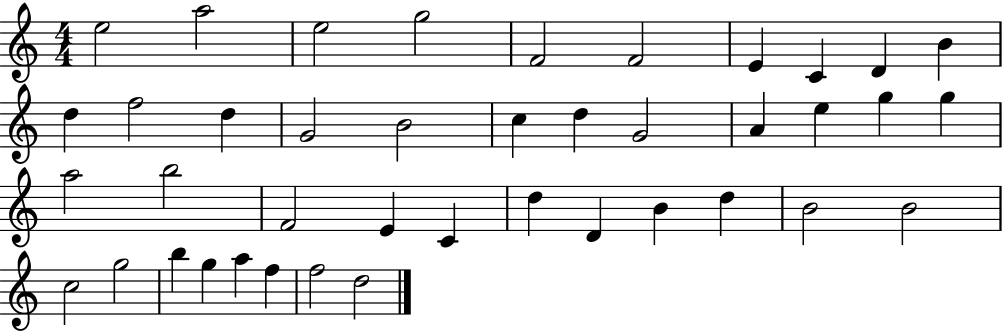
{
  \clef treble
  \numericTimeSignature
  \time 4/4
  \key c \major
  e''2 a''2 | e''2 g''2 | f'2 f'2 | e'4 c'4 d'4 b'4 | \break d''4 f''2 d''4 | g'2 b'2 | c''4 d''4 g'2 | a'4 e''4 g''4 g''4 | \break a''2 b''2 | f'2 e'4 c'4 | d''4 d'4 b'4 d''4 | b'2 b'2 | \break c''2 g''2 | b''4 g''4 a''4 f''4 | f''2 d''2 | \bar "|."
}